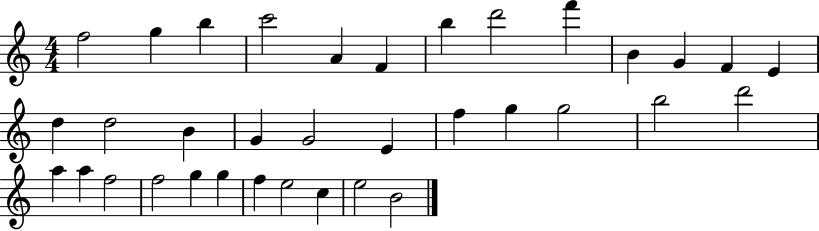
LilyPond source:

{
  \clef treble
  \numericTimeSignature
  \time 4/4
  \key c \major
  f''2 g''4 b''4 | c'''2 a'4 f'4 | b''4 d'''2 f'''4 | b'4 g'4 f'4 e'4 | \break d''4 d''2 b'4 | g'4 g'2 e'4 | f''4 g''4 g''2 | b''2 d'''2 | \break a''4 a''4 f''2 | f''2 g''4 g''4 | f''4 e''2 c''4 | e''2 b'2 | \break \bar "|."
}